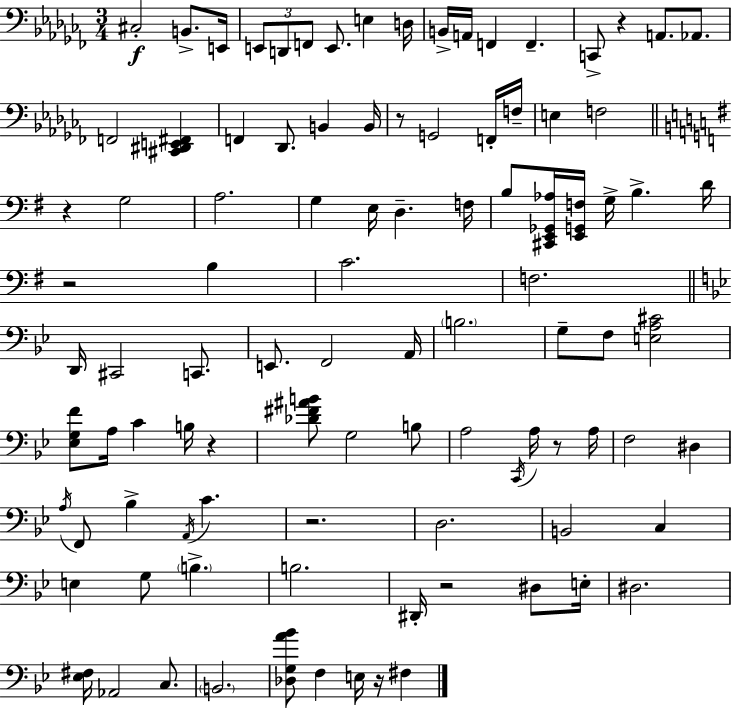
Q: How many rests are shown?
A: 9